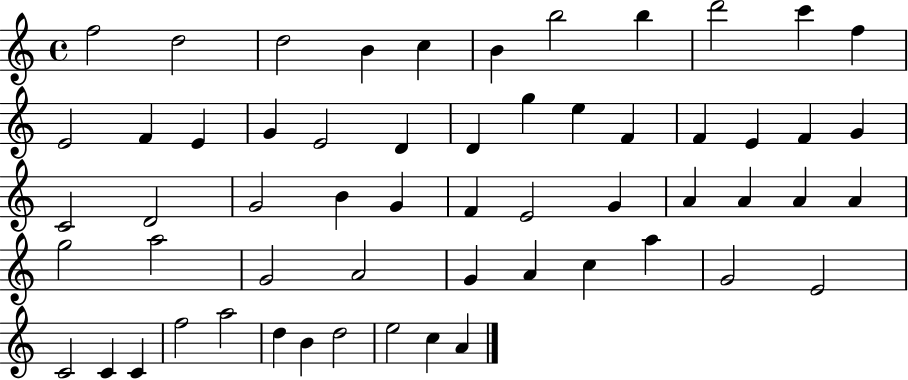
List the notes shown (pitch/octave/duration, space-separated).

F5/h D5/h D5/h B4/q C5/q B4/q B5/h B5/q D6/h C6/q F5/q E4/h F4/q E4/q G4/q E4/h D4/q D4/q G5/q E5/q F4/q F4/q E4/q F4/q G4/q C4/h D4/h G4/h B4/q G4/q F4/q E4/h G4/q A4/q A4/q A4/q A4/q G5/h A5/h G4/h A4/h G4/q A4/q C5/q A5/q G4/h E4/h C4/h C4/q C4/q F5/h A5/h D5/q B4/q D5/h E5/h C5/q A4/q